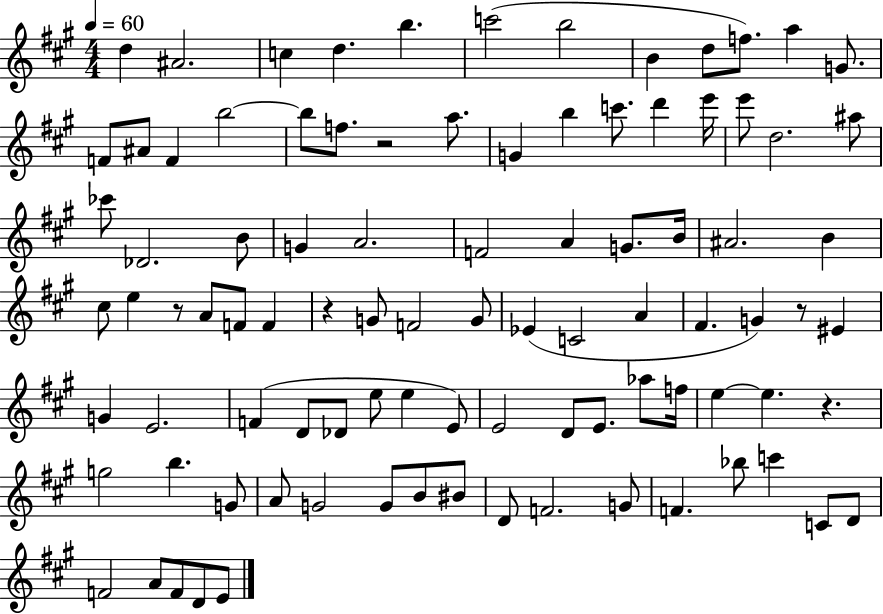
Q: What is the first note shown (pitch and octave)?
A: D5